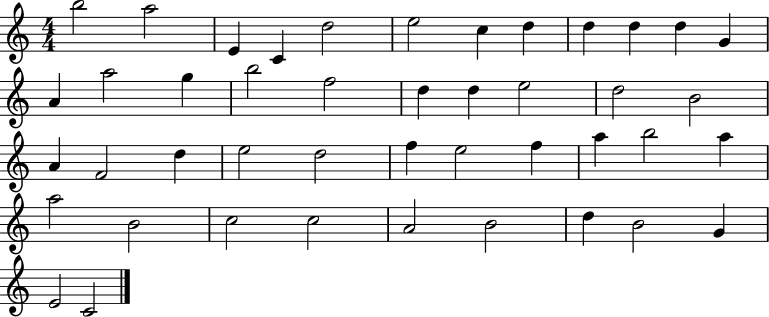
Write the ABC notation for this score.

X:1
T:
M:4/4
L:1/8
K:C
b4 a4 | E2 C2 d4 | e4 c2 d2 | d2 d2 d2 G2 |
A2 a4 g2 | b4 f4 | d2 d2 e4 | d4 B4 |
A2 F4 d2 | e4 d4 | f2 e4 f2 | a2 b4 a2 |
a4 B4 | c4 c4 | A4 B4 | d2 B4 G2 |
E4 C4 |]